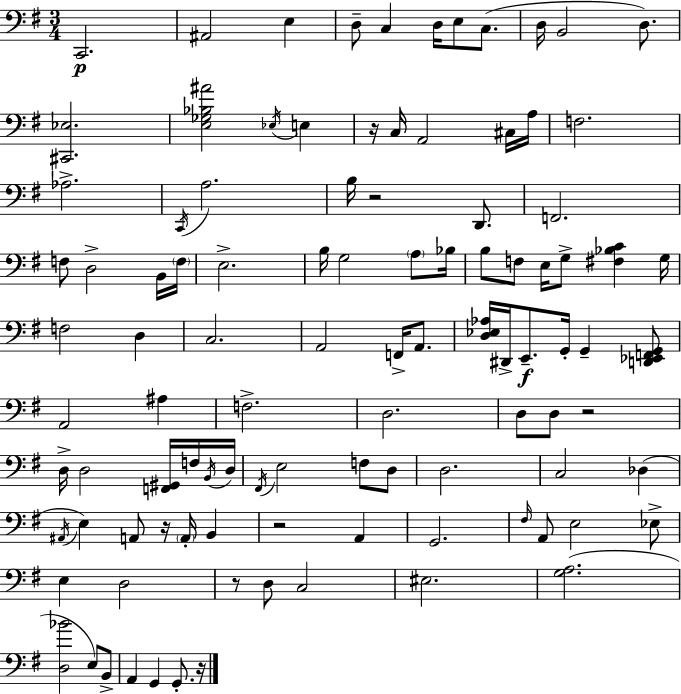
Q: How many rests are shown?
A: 7